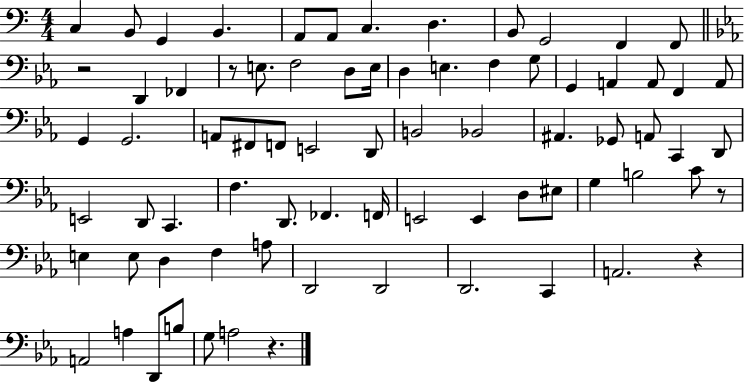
X:1
T:
M:4/4
L:1/8
K:C clef=bass
C,2 B,, G,,2 B,,3 | A,, A,, C,3 D,3 | B,, G,,4 F,,2 F,, ||
K:Cm clef=bass
z4 D,,2 _F,,2 | z =E,3/2 F,4 D, =E,/2 | D,2 =E,3 F,2 G, | G,,2 =A,,2 =A,, F,,2 =A,, |
G,,2 G,,6 | =A,, ^F,, =F,, =E,,4 D,, | =B,,4 _B,,4 | ^A,,3 _G,, =A,, C,,2 D,, |
=E,,4 D,, C,,3 | F,3 D,,3/2 _F,,3 =F,,/2 | =E,,4 =E,,2 D, ^E, | G,2 =B,4 C z |
=E,2 =E, D,2 F,2 =A, | D,,4 D,,4 | D,,6 C,,2 | =A,,6 z2 |
=A,,4 =A,2 D,, =B, | G, =A,4 z3 |]